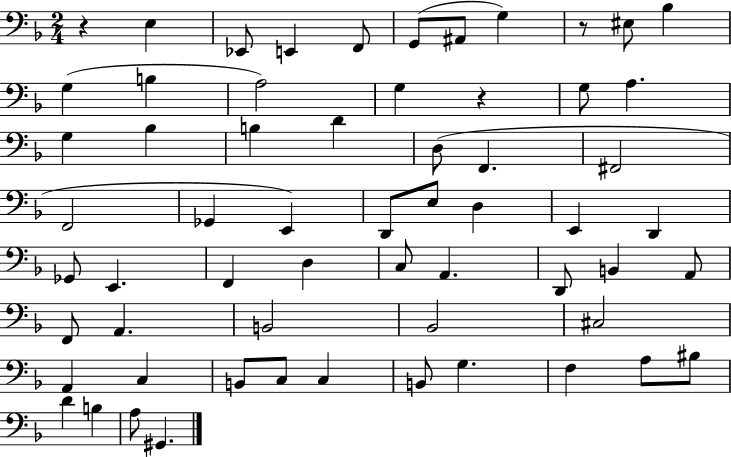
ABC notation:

X:1
T:
M:2/4
L:1/8
K:F clef=bass
z2 E,2 | _E,, =E,,2 F,, | (G,, ^A,, G,2) | z ^E, B,2 |
(G,2 =B,2 | A,4) | G,2 z2 | G, A,3 |
G,2 B,2 | =B,2 D2 | (D, F,,3 | ^F,,4 |
F,,4 | _G,,2 E,,2) | D,, E, D,2 | E,,2 D,,2 |
_G,, E,,3 | F,,2 D,2 | C, A,,3 | D,, =B,,2 A,, |
F,, A,,3 | =B,,4 | B,,4 | ^C,4 |
A,,2 C,2 | =B,, C, C,2 | =B,, G,3 | F,2 A, ^B, |
D2 =B,2 | A, ^G,,3 |]